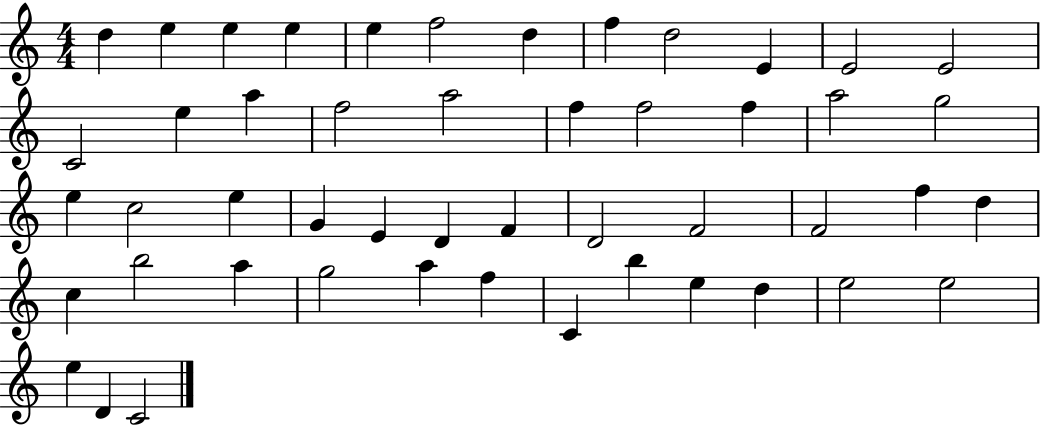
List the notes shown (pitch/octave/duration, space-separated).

D5/q E5/q E5/q E5/q E5/q F5/h D5/q F5/q D5/h E4/q E4/h E4/h C4/h E5/q A5/q F5/h A5/h F5/q F5/h F5/q A5/h G5/h E5/q C5/h E5/q G4/q E4/q D4/q F4/q D4/h F4/h F4/h F5/q D5/q C5/q B5/h A5/q G5/h A5/q F5/q C4/q B5/q E5/q D5/q E5/h E5/h E5/q D4/q C4/h